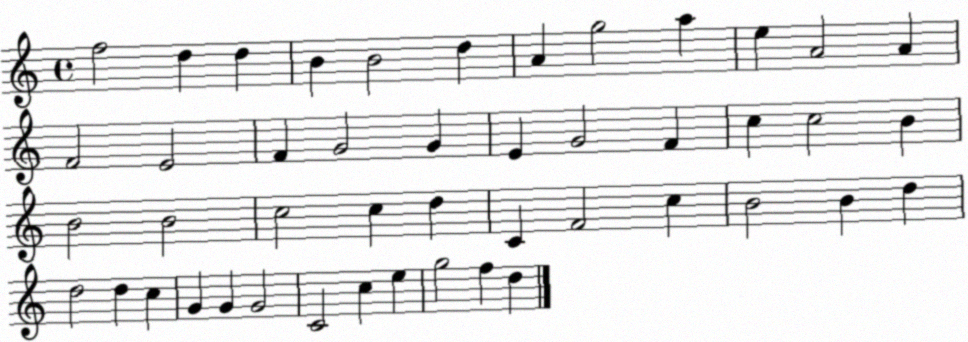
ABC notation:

X:1
T:
M:C
L:1/8
K:C
f4 d2 d2 | B2 B4 d2 | A2 g4 a2 | e2 A4 A2 |
F4 E4 | F2 G4 G2 | E2 G4 F2 | c2 c4 B2 |
B4 B4 | c4 c2 d2 | C2 F4 c2 | B4 B2 d2 |
d4 d2 c2 | G2 G2 G4 | C4 c2 e2 | g4 f2 d2 |]